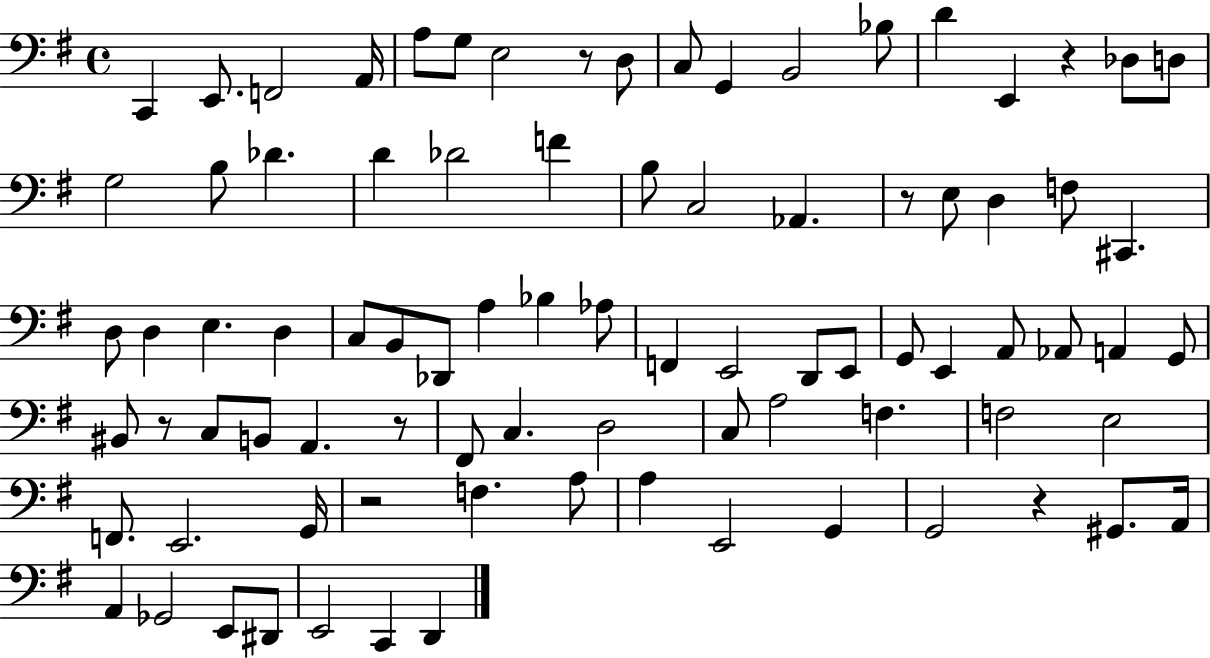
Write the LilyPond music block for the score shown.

{
  \clef bass
  \time 4/4
  \defaultTimeSignature
  \key g \major
  c,4 e,8. f,2 a,16 | a8 g8 e2 r8 d8 | c8 g,4 b,2 bes8 | d'4 e,4 r4 des8 d8 | \break g2 b8 des'4. | d'4 des'2 f'4 | b8 c2 aes,4. | r8 e8 d4 f8 cis,4. | \break d8 d4 e4. d4 | c8 b,8 des,8 a4 bes4 aes8 | f,4 e,2 d,8 e,8 | g,8 e,4 a,8 aes,8 a,4 g,8 | \break bis,8 r8 c8 b,8 a,4. r8 | fis,8 c4. d2 | c8 a2 f4. | f2 e2 | \break f,8. e,2. g,16 | r2 f4. a8 | a4 e,2 g,4 | g,2 r4 gis,8. a,16 | \break a,4 ges,2 e,8 dis,8 | e,2 c,4 d,4 | \bar "|."
}